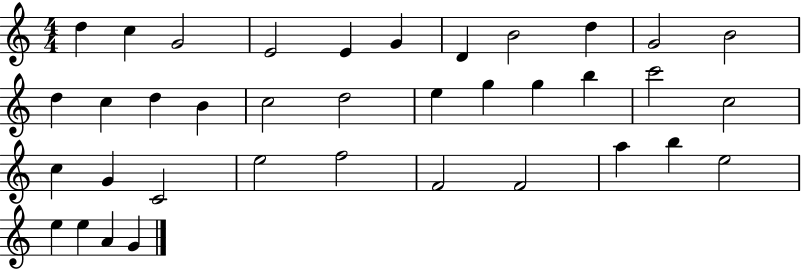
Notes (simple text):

D5/q C5/q G4/h E4/h E4/q G4/q D4/q B4/h D5/q G4/h B4/h D5/q C5/q D5/q B4/q C5/h D5/h E5/q G5/q G5/q B5/q C6/h C5/h C5/q G4/q C4/h E5/h F5/h F4/h F4/h A5/q B5/q E5/h E5/q E5/q A4/q G4/q